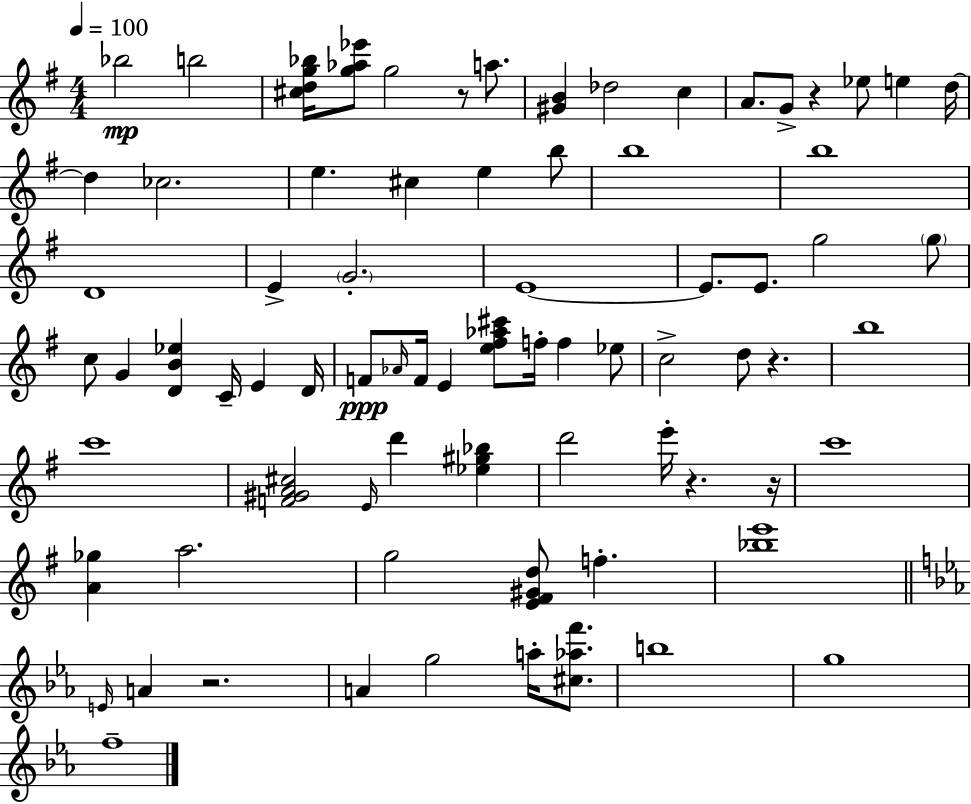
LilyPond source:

{
  \clef treble
  \numericTimeSignature
  \time 4/4
  \key e \minor
  \tempo 4 = 100
  bes''2\mp b''2 | <cis'' d'' g'' bes''>16 <g'' aes'' ees'''>8 g''2 r8 a''8. | <gis' b'>4 des''2 c''4 | a'8. g'8-> r4 ees''8 e''4 d''16~ | \break d''4 ces''2. | e''4. cis''4 e''4 b''8 | b''1 | b''1 | \break d'1 | e'4-> \parenthesize g'2.-. | e'1~ | e'8. e'8. g''2 \parenthesize g''8 | \break c''8 g'4 <d' b' ees''>4 c'16-- e'4 d'16 | f'8\ppp \grace { aes'16 } f'16 e'4 <e'' fis'' aes'' cis'''>8 f''16-. f''4 ees''8 | c''2-> d''8 r4. | b''1 | \break c'''1 | <f' gis' a' cis''>2 \grace { e'16 } d'''4 <ees'' gis'' bes''>4 | d'''2 e'''16-. r4. r16 | c'''1 | \break <a' ges''>4 a''2. | g''2 <e' fis' gis' d''>8 f''4.-. | <bes'' e'''>1 | \bar "||" \break \key ees \major \grace { e'16 } a'4 r2. | a'4 g''2 a''16-. <cis'' aes'' f'''>8. | b''1 | g''1 | \break f''1-- | \bar "|."
}